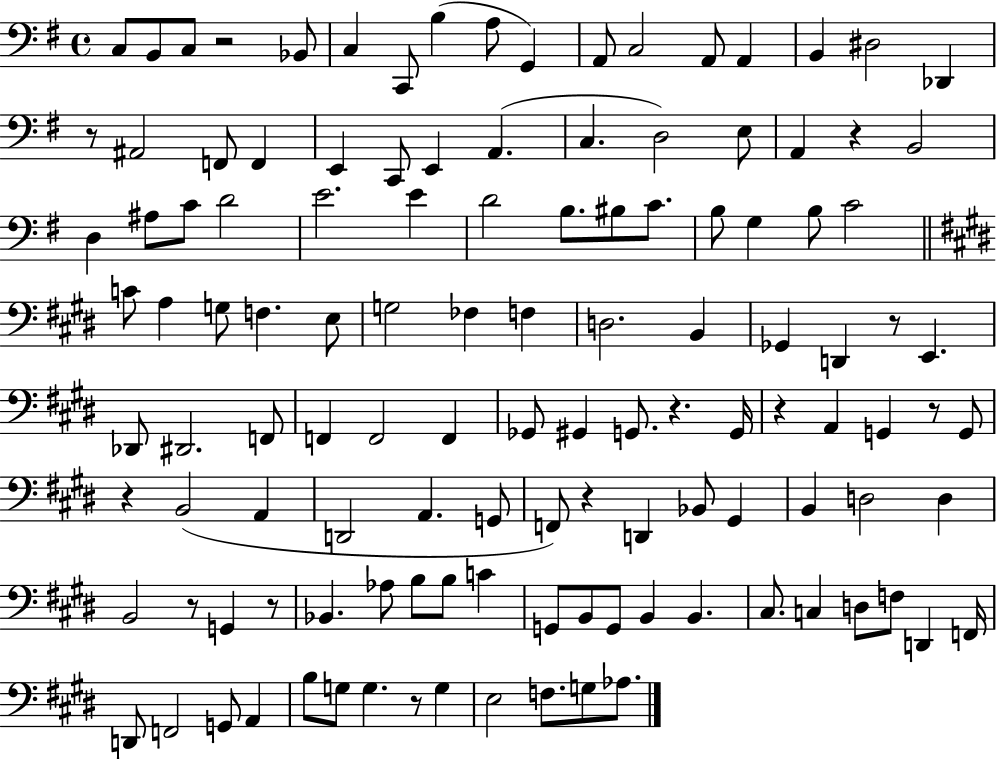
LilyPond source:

{
  \clef bass
  \time 4/4
  \defaultTimeSignature
  \key g \major
  c8 b,8 c8 r2 bes,8 | c4 c,8 b4( a8 g,4) | a,8 c2 a,8 a,4 | b,4 dis2 des,4 | \break r8 ais,2 f,8 f,4 | e,4 c,8 e,4 a,4.( | c4. d2) e8 | a,4 r4 b,2 | \break d4 ais8 c'8 d'2 | e'2. e'4 | d'2 b8. bis8 c'8. | b8 g4 b8 c'2 | \break \bar "||" \break \key e \major c'8 a4 g8 f4. e8 | g2 fes4 f4 | d2. b,4 | ges,4 d,4 r8 e,4. | \break des,8 dis,2. f,8 | f,4 f,2 f,4 | ges,8 gis,4 g,8. r4. g,16 | r4 a,4 g,4 r8 g,8 | \break r4 b,2( a,4 | d,2 a,4. g,8 | f,8) r4 d,4 bes,8 gis,4 | b,4 d2 d4 | \break b,2 r8 g,4 r8 | bes,4. aes8 b8 b8 c'4 | g,8 b,8 g,8 b,4 b,4. | cis8. c4 d8 f8 d,4 f,16 | \break d,8 f,2 g,8 a,4 | b8 g8 g4. r8 g4 | e2 f8. g8 aes8. | \bar "|."
}